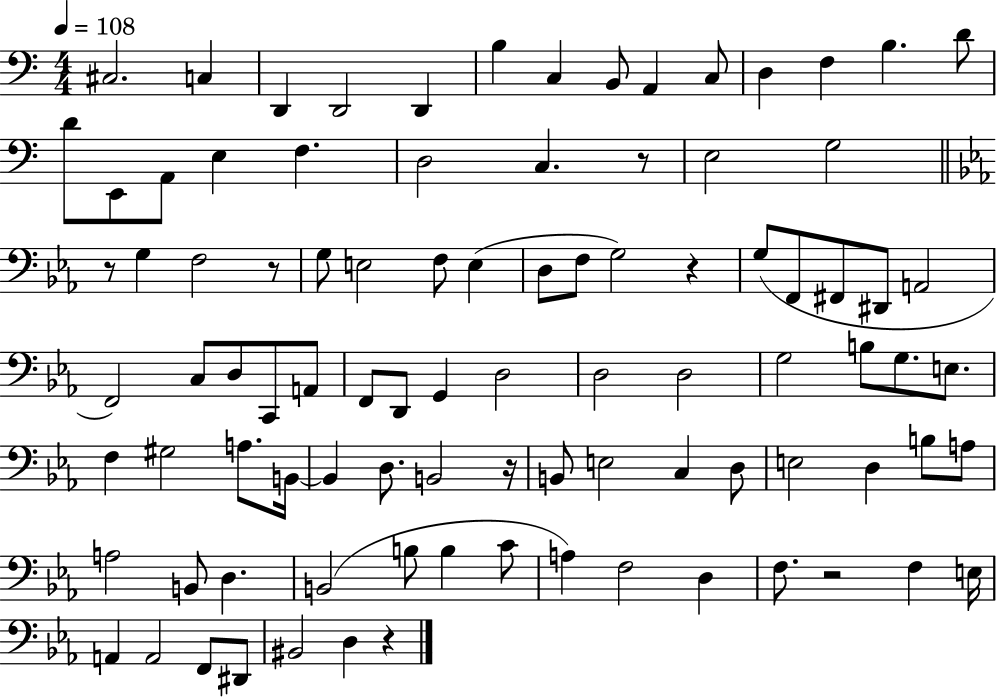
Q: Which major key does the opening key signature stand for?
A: C major